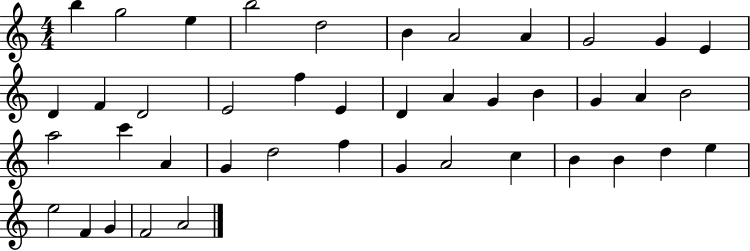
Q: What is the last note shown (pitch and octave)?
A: A4